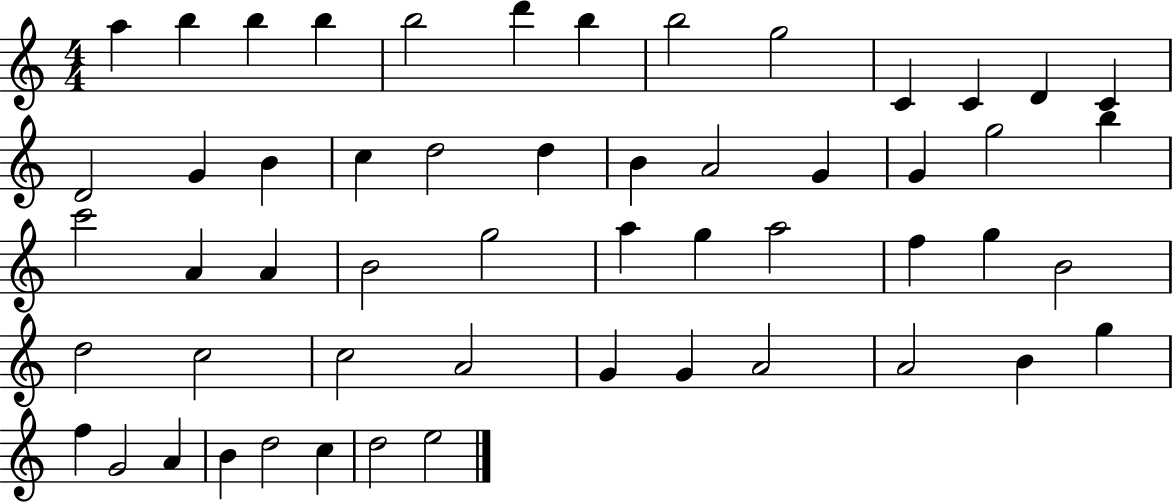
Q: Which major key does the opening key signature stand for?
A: C major